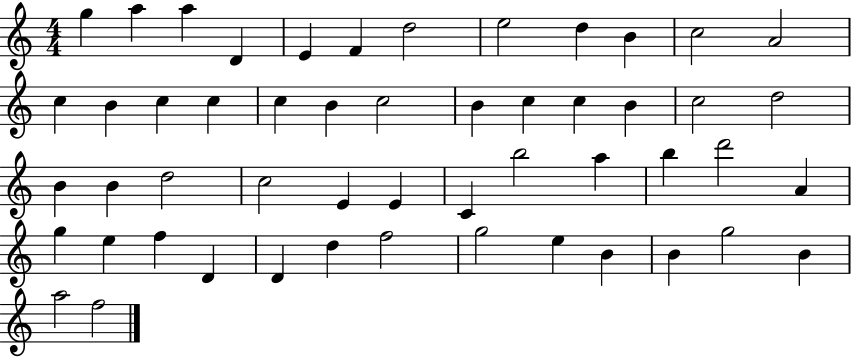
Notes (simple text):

G5/q A5/q A5/q D4/q E4/q F4/q D5/h E5/h D5/q B4/q C5/h A4/h C5/q B4/q C5/q C5/q C5/q B4/q C5/h B4/q C5/q C5/q B4/q C5/h D5/h B4/q B4/q D5/h C5/h E4/q E4/q C4/q B5/h A5/q B5/q D6/h A4/q G5/q E5/q F5/q D4/q D4/q D5/q F5/h G5/h E5/q B4/q B4/q G5/h B4/q A5/h F5/h